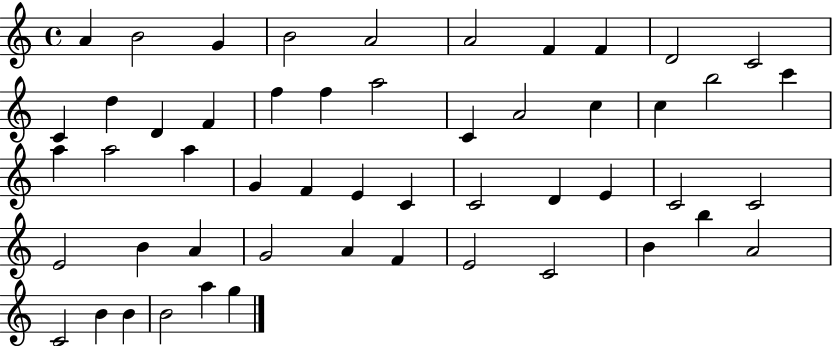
X:1
T:
M:C
L:1/8
K:C
A2 B4 G2 | B4 A4 | A4 F2 F2 | D4 C4 |
C2 d2 D2 F2 | f2 f2 a4 | C2 A4 c2 | c2 b4 c'2 |
a2 a4 a2 | G2 F2 E2 C2 | C4 D2 E2 | C4 C4 |
E4 B2 A2 | G4 A2 F2 | E4 C4 | B2 b2 A4 |
C4 B2 B2 | B4 a2 g2 |]